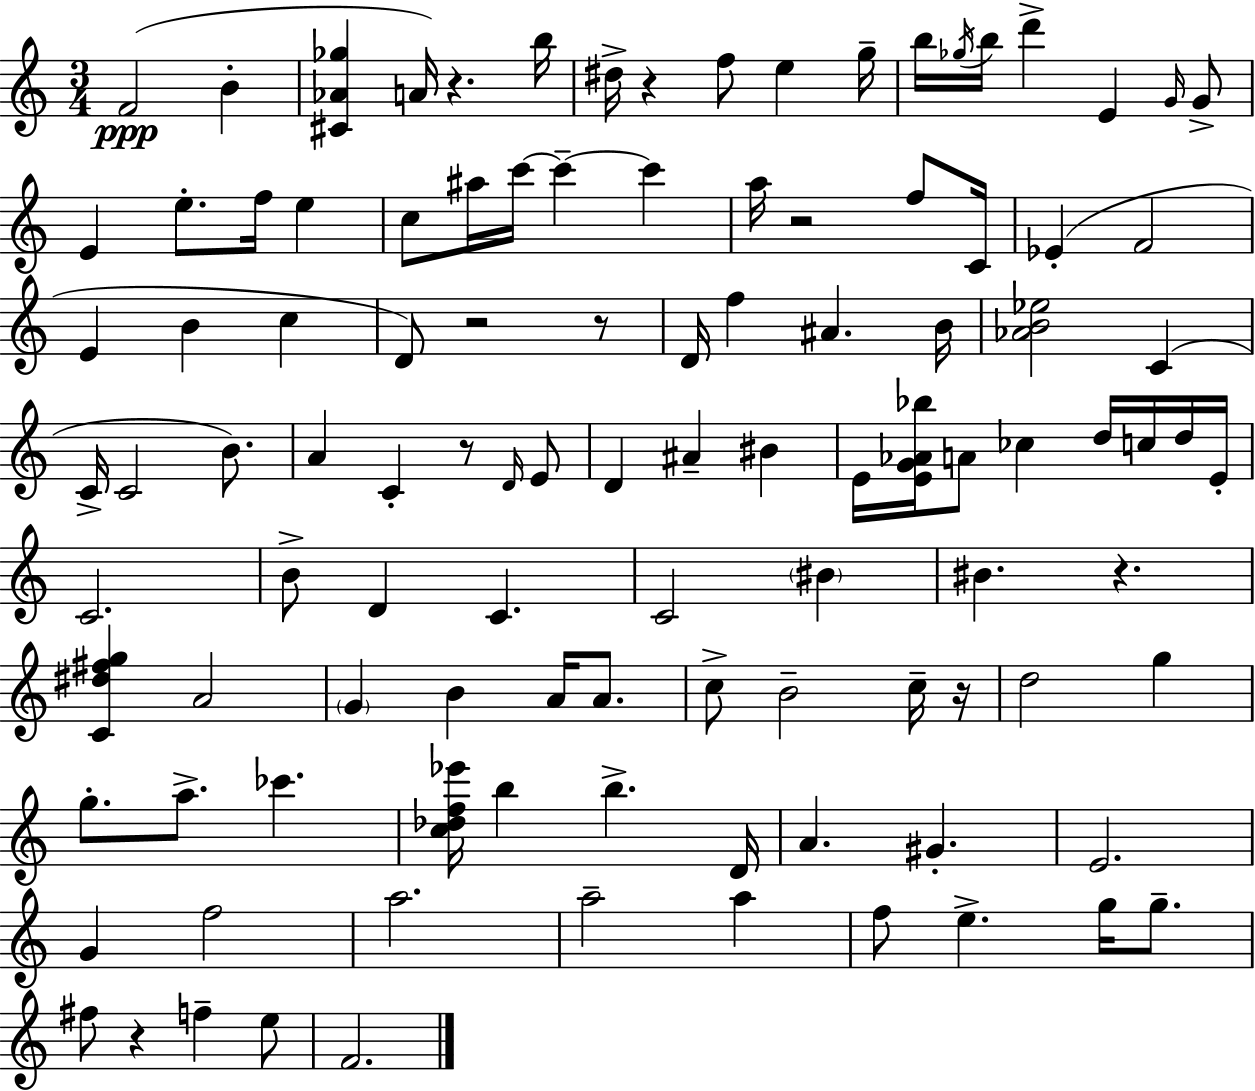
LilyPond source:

{
  \clef treble
  \numericTimeSignature
  \time 3/4
  \key a \minor
  f'2(\ppp b'4-. | <cis' aes' ges''>4 a'16) r4. b''16 | dis''16-> r4 f''8 e''4 g''16-- | b''16 \acciaccatura { ges''16 } b''16 d'''4-> e'4 \grace { g'16 } g'8-> | \break e'4 e''8.-. f''16 e''4 | c''8 ais''16 c'''16~ c'''4--~ c'''4 | a''16 r2 f''8 c'16 | ees'4-.( f'2 | \break e'4 b'4 c''4 | d'8) r2 r8 | d'16 f''4 ais'4. b'16 | <aes' b' ees''>2 c'4( | \break c'16-> c'2 b'8.) | a'4 c'4-. r8 \grace { d'16 } e'8 | d'4 ais'4-- bis'4 | e'16 <e' g' aes' bes''>16 a'8 ces''4 d''16 c''16 d''16 e'16-. | \break c'2. | b'8-> d'4 c'4. | c'2 \parenthesize bis'4 | bis'4. r4. | \break <c' dis'' fis'' g''>4 a'2 | \parenthesize g'4 b'4 a'16 a'8. | c''8-> b'2-- c''16-- r16 | d''2 g''4 | \break g''8.-. a''8.-> ces'''4. | <c'' des'' f'' ees'''>16 b''4 b''4.-> d'16 | a'4. gis'4.-. | e'2. | \break g'4 f''2 | a''2. | a''2-- a''4 | f''8 e''4.-> g''16 g''8.-- | \break fis''8 r4 f''4-- e''8 | f'2. | \bar "|."
}